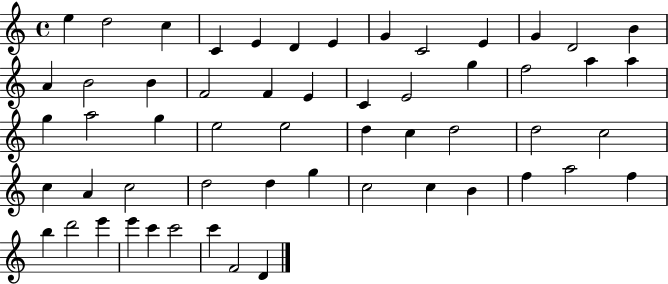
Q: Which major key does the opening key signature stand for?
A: C major